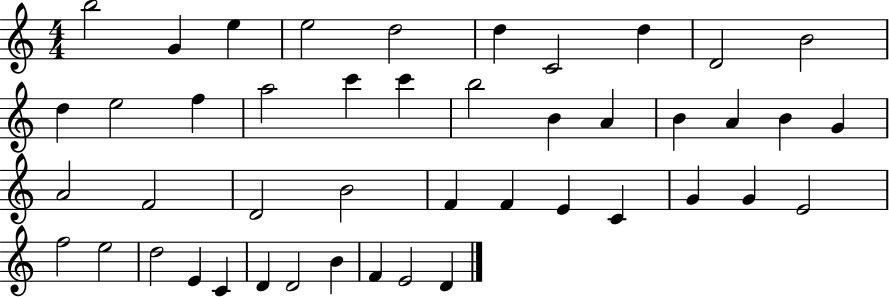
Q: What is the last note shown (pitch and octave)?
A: D4